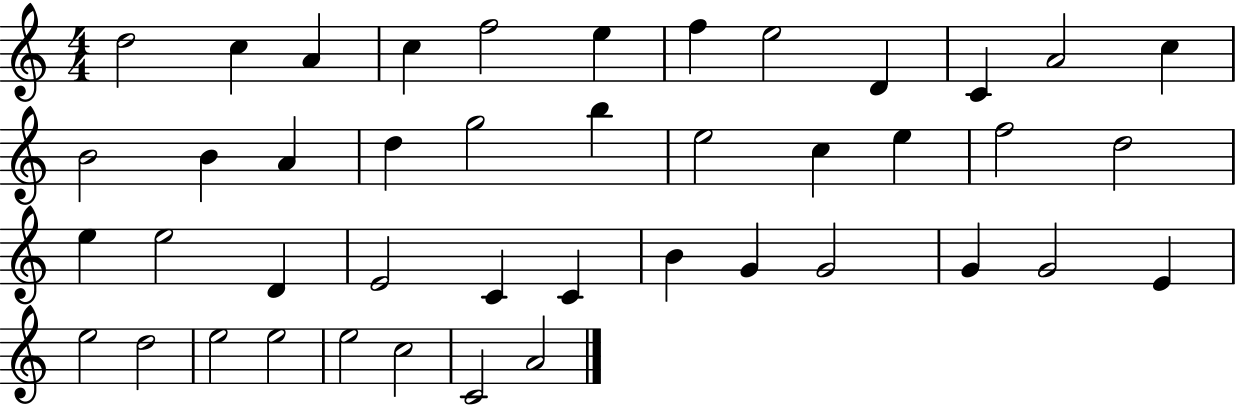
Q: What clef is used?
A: treble